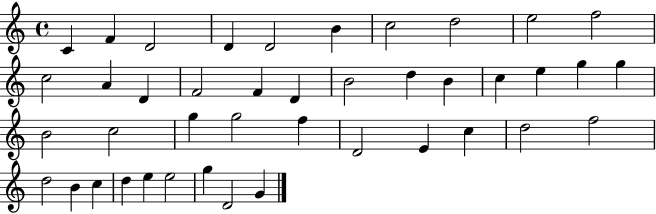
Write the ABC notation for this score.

X:1
T:
M:C
L:1/8
K:C
C2 F2 D4 | D2 D4 B2 | c4 d4 | e4 f4 |
c4 A2 D2 | F4 F2 D2 | B4 d2 B2 | c2 e2 g2 g2 |
B4 c4 | g2 g4 f2 | D4 E2 c2 | d4 f4 |
d4 B2 c2 | d2 e2 e4 | g2 D4 G2 |]